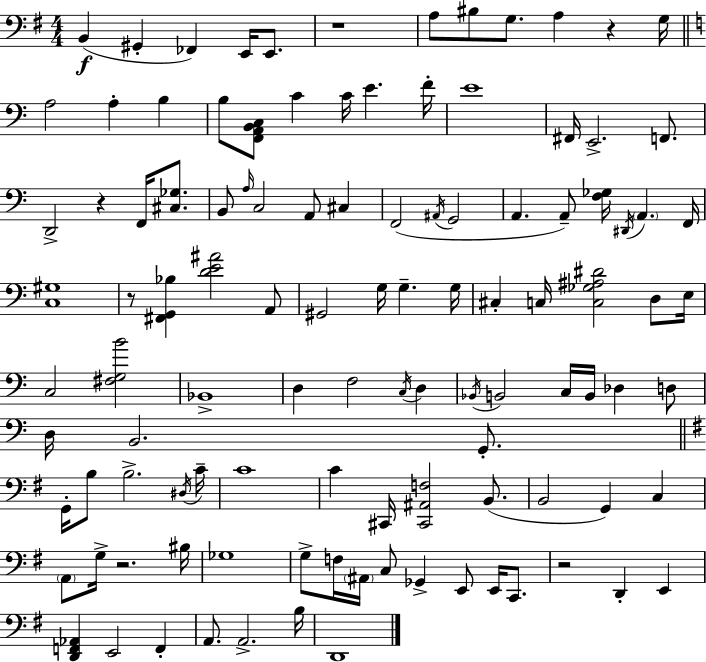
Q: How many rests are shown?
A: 6